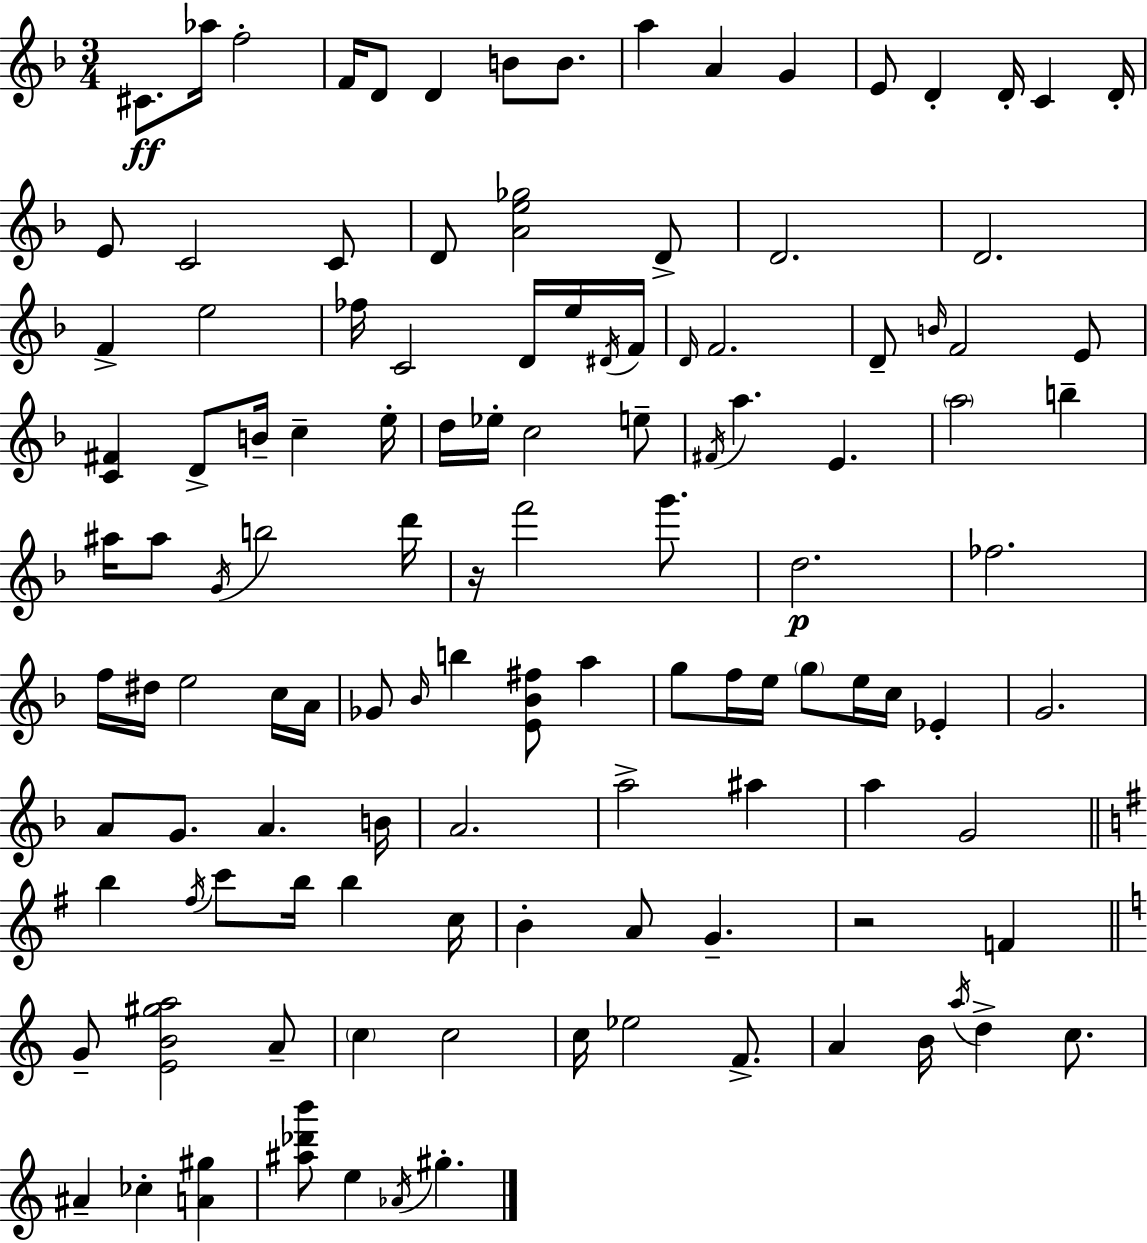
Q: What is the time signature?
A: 3/4